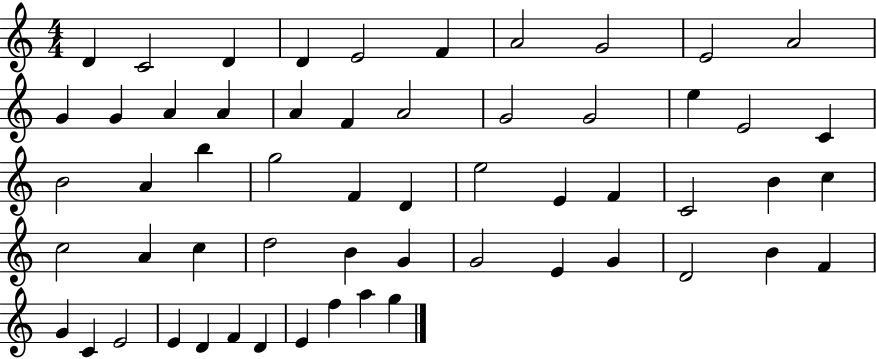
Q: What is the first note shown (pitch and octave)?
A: D4